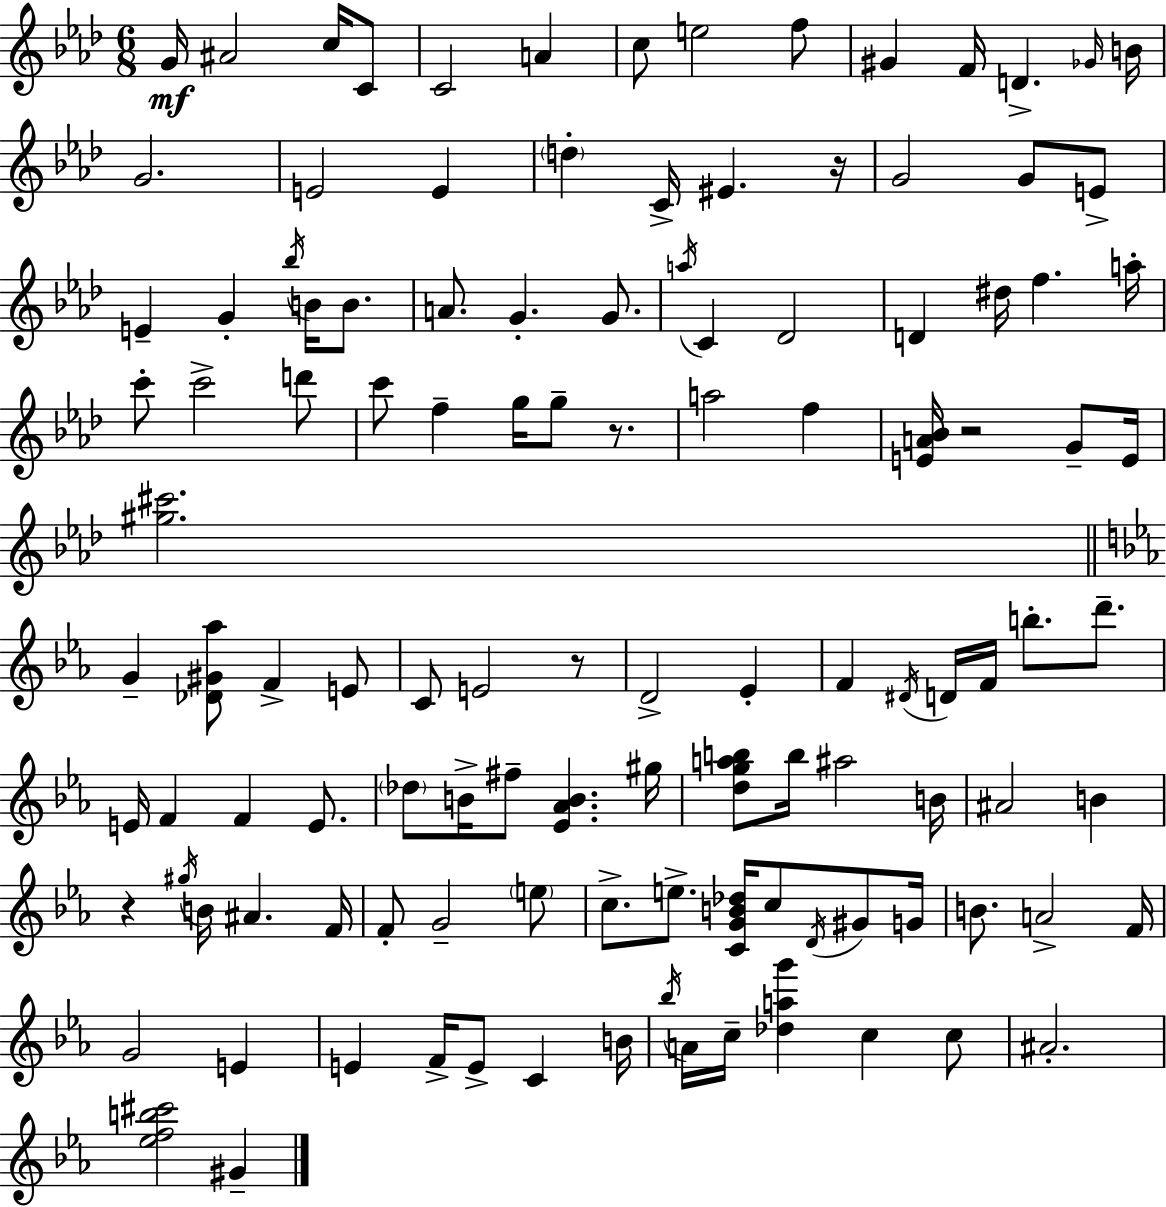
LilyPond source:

{
  \clef treble
  \numericTimeSignature
  \time 6/8
  \key f \minor
  g'16\mf ais'2 c''16 c'8 | c'2 a'4 | c''8 e''2 f''8 | gis'4 f'16 d'4.-> \grace { ges'16 } b'16 | \break g'2. | e'2 e'4 | \parenthesize d''4-. c'16-> eis'4. r16 | g'2 g'8 e'8-> | \break e'4-- g'4-. \acciaccatura { bes''16 } b'16 b'8. | a'8. g'4.-. g'8. | \acciaccatura { a''16 } c'4 des'2 | d'4 dis''16 f''4. a''16-. | \break c'''8-. c'''2-> d'''8 | c'''8 f''4-- g''16 g''8-- r8. | a''2 f''4 | <e' a' bes'>16 r2 g'8-- e'16 | \break <gis'' cis'''>2. | \bar "||" \break \key ees \major g'4-- <des' gis' aes''>8 f'4-> e'8 | c'8 e'2 r8 | d'2-> ees'4-. | f'4 \acciaccatura { dis'16 } d'16 f'16 b''8.-. d'''8.-- | \break e'16 f'4 f'4 e'8. | \parenthesize des''8 b'16-> fis''8-- <ees' aes' b'>4. gis''16 | <d'' g'' a'' b''>8 b''16 ais''2 b'16 | ais'2 b'4 | \break r4 \acciaccatura { gis''16 } b'16 ais'4. f'16 | f'8-. g'2-- \parenthesize e''8 | c''8.-> e''8.-> <c' g' b' des''>16 c''8 \acciaccatura { d'16 } gis'8 g'16 | b'8. a'2-> f'16 | \break g'2 e'4 | e'4 f'16-> e'8-> c'4 b'16 | \acciaccatura { bes''16 } a'16 c''16-- <des'' a'' g'''>4 c''4 c''8 | ais'2.-. | \break <ees'' f'' b'' cis'''>2 gis'4-- | \bar "|."
}